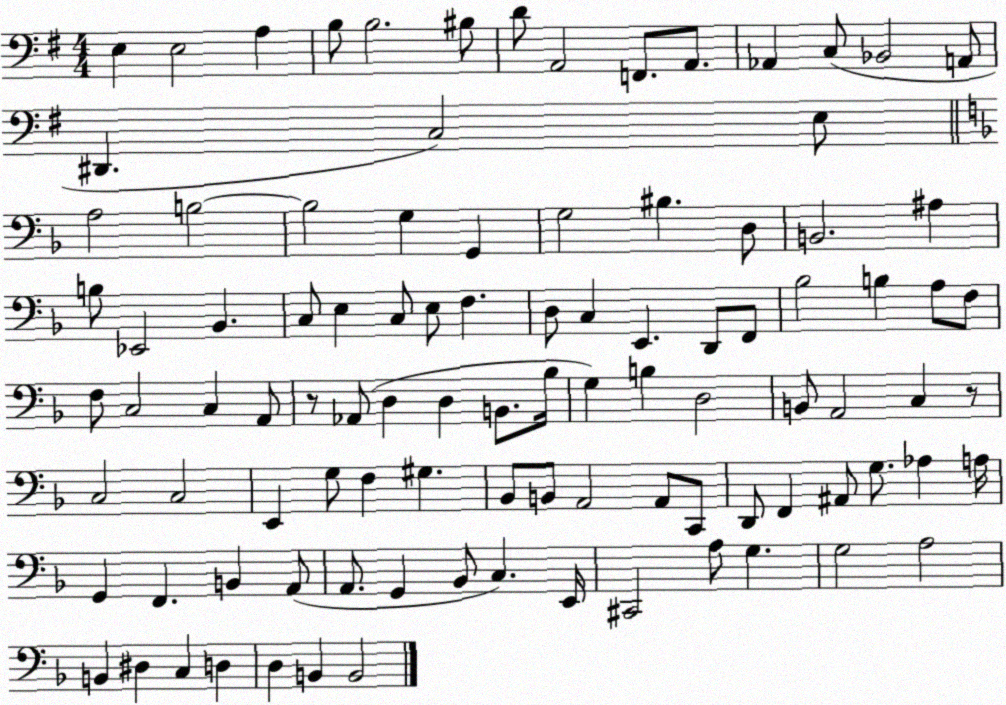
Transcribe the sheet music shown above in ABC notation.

X:1
T:
M:4/4
L:1/8
K:G clef=bass
E,2 E,4 A,2 | B, B,6 ^B, | D A,,4 =F,,3/2 A,,3/2 | _A,,2 (C, _B,,4 =A,, |
^D,,3 C,4) E, ||
K:Dm clef=bass
A,4 =B,4- | =B,4 G,2 G,,2 | G,4 ^B,3 D, | =B,,6 ^A,2 |
=B, _E,,4 _B,,3 | C, E,2 C, E, F,3 | D, C,2 E,,3 D,, F,, | B,4 =B,2 A, F, |
F, C,4 C,2 A,, | z (_A,, D,2 D,2 =B,,3/2 _B,/2 | G,2) =B,2 D,4 | =B,, A,,4 C,2 z |
C,4 C,4 | E,,2 G, F,2 ^G,3 | B,, =B,, A,,4 A,, C,, | D,, F,,2 ^A,, G,3/2 _A,2 =A,/2 |
G,,2 F,,3 =B,,2 (A,, | A,,3/2 G,,2 B,, C,3) E,,/2 | ^C,,4 A, G,3 | G,4 A,4 |
=B,,2 ^D,2 C,2 =D,2 | D,2 =B,,2 =B,,4 |]